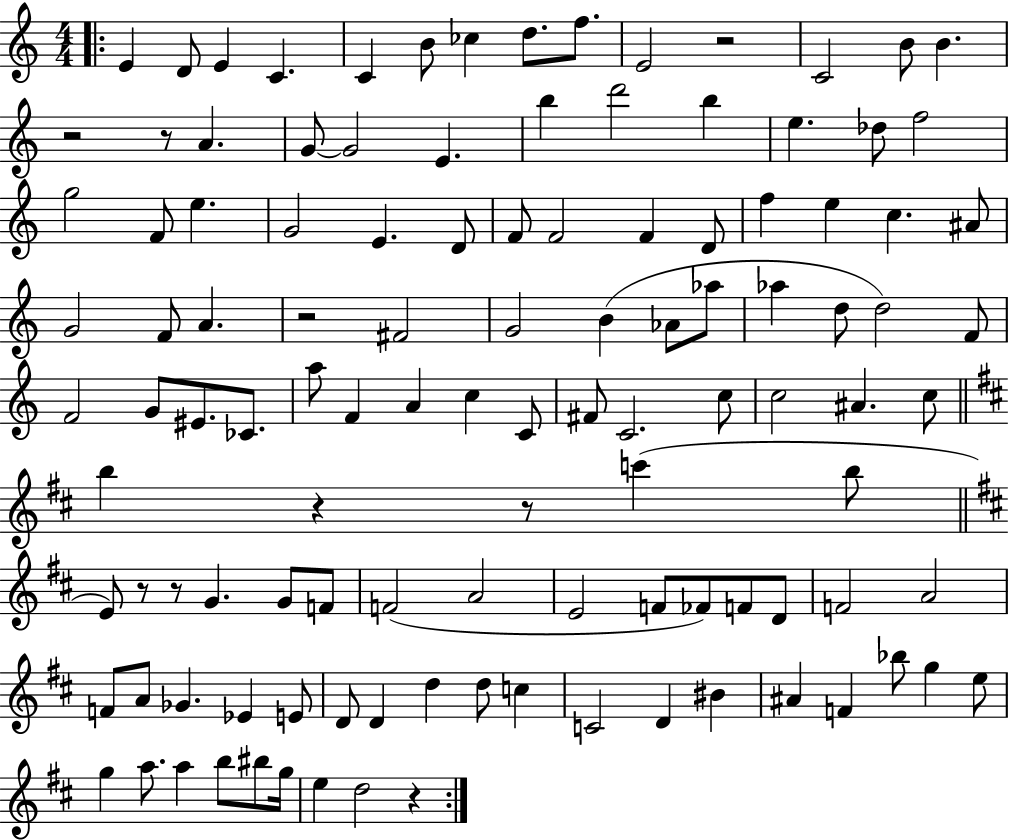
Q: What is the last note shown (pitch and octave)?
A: D5